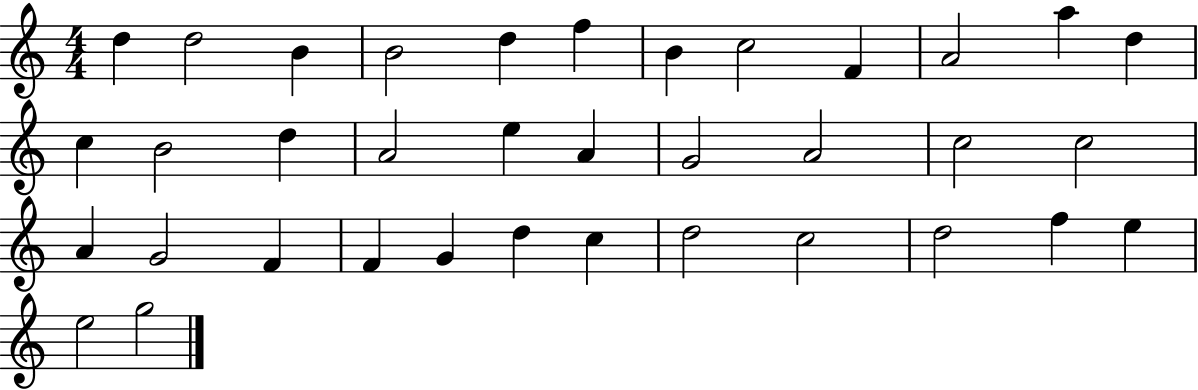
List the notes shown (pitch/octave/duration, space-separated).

D5/q D5/h B4/q B4/h D5/q F5/q B4/q C5/h F4/q A4/h A5/q D5/q C5/q B4/h D5/q A4/h E5/q A4/q G4/h A4/h C5/h C5/h A4/q G4/h F4/q F4/q G4/q D5/q C5/q D5/h C5/h D5/h F5/q E5/q E5/h G5/h